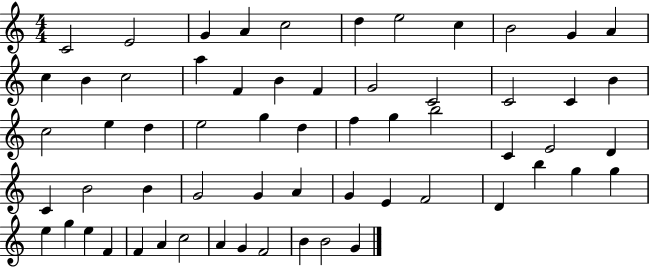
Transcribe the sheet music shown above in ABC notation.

X:1
T:
M:4/4
L:1/8
K:C
C4 E4 | G2 A2 c4 | d2 e4 c2 | B4 G2 A2 |
c2 B2 c4 | a2 F2 B2 F2 | G4 C4 | C4 C2 B2 |
c4 e2 d2 | e4 g2 d2 | f2 g2 b4 | C2 E4 D2 |
C2 B4 B2 | G4 G2 A2 | G2 E2 F4 | D2 b2 g2 g2 |
e2 g2 e2 F2 | F2 A2 c4 | A2 G2 F4 | B2 B4 G2 |]